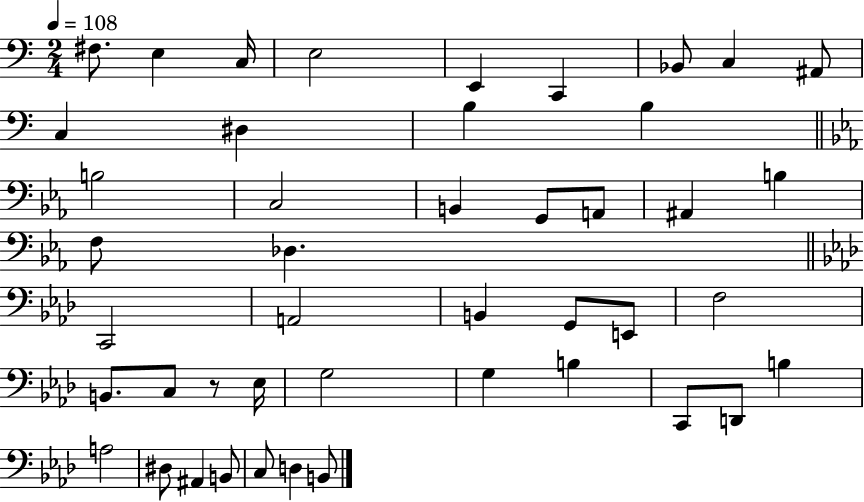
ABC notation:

X:1
T:
M:2/4
L:1/8
Q:1/4=108
K:C clef=bass
^F,3/2 E,2 C,/2 | E,4 | E,,2 C,,2 | _B,, C,2 ^A,, |
C,2 ^D,2 | B,2 B,2 ||
K:Eb clef=bass
=B,4 | C,4 | =B,,2 G,, =A,, | ^A,,2 =B,2 |
F, _D,3 ||
K:Fm clef=bass
C,,4 | =A,,4 | =B,,2 G,, =E,, | F,4 |
=B,,3/2 C, z E,/2 | G,4 | G,2 =B,2 | C,, =D,, =B,2 |
=A,4 | ^D, ^A,,2 =B,, | C, =D,2 =B,, |]